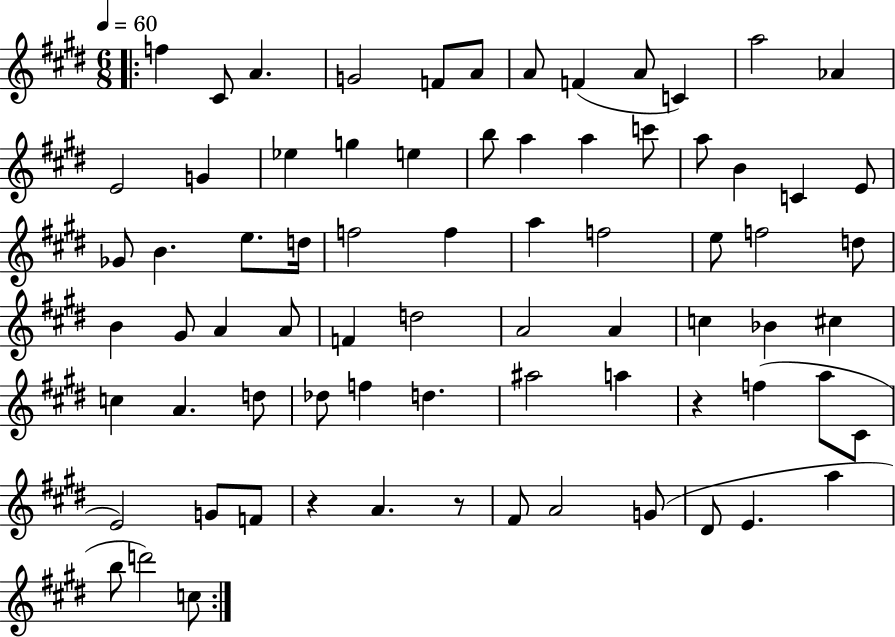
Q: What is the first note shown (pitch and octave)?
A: F5